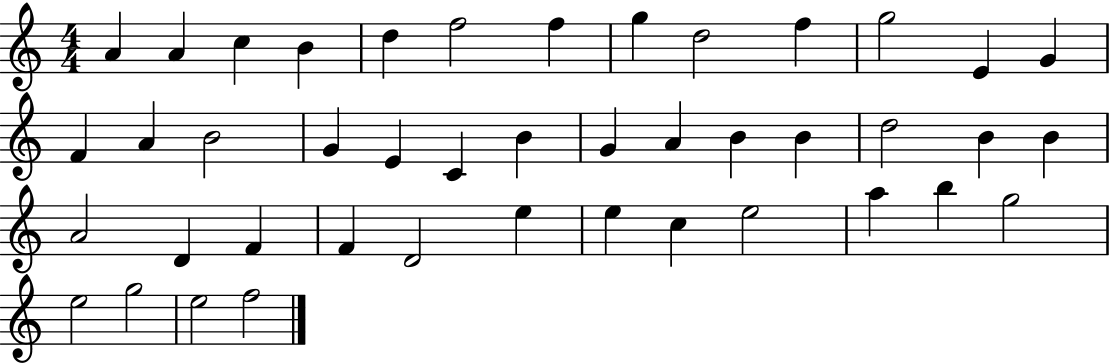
A4/q A4/q C5/q B4/q D5/q F5/h F5/q G5/q D5/h F5/q G5/h E4/q G4/q F4/q A4/q B4/h G4/q E4/q C4/q B4/q G4/q A4/q B4/q B4/q D5/h B4/q B4/q A4/h D4/q F4/q F4/q D4/h E5/q E5/q C5/q E5/h A5/q B5/q G5/h E5/h G5/h E5/h F5/h